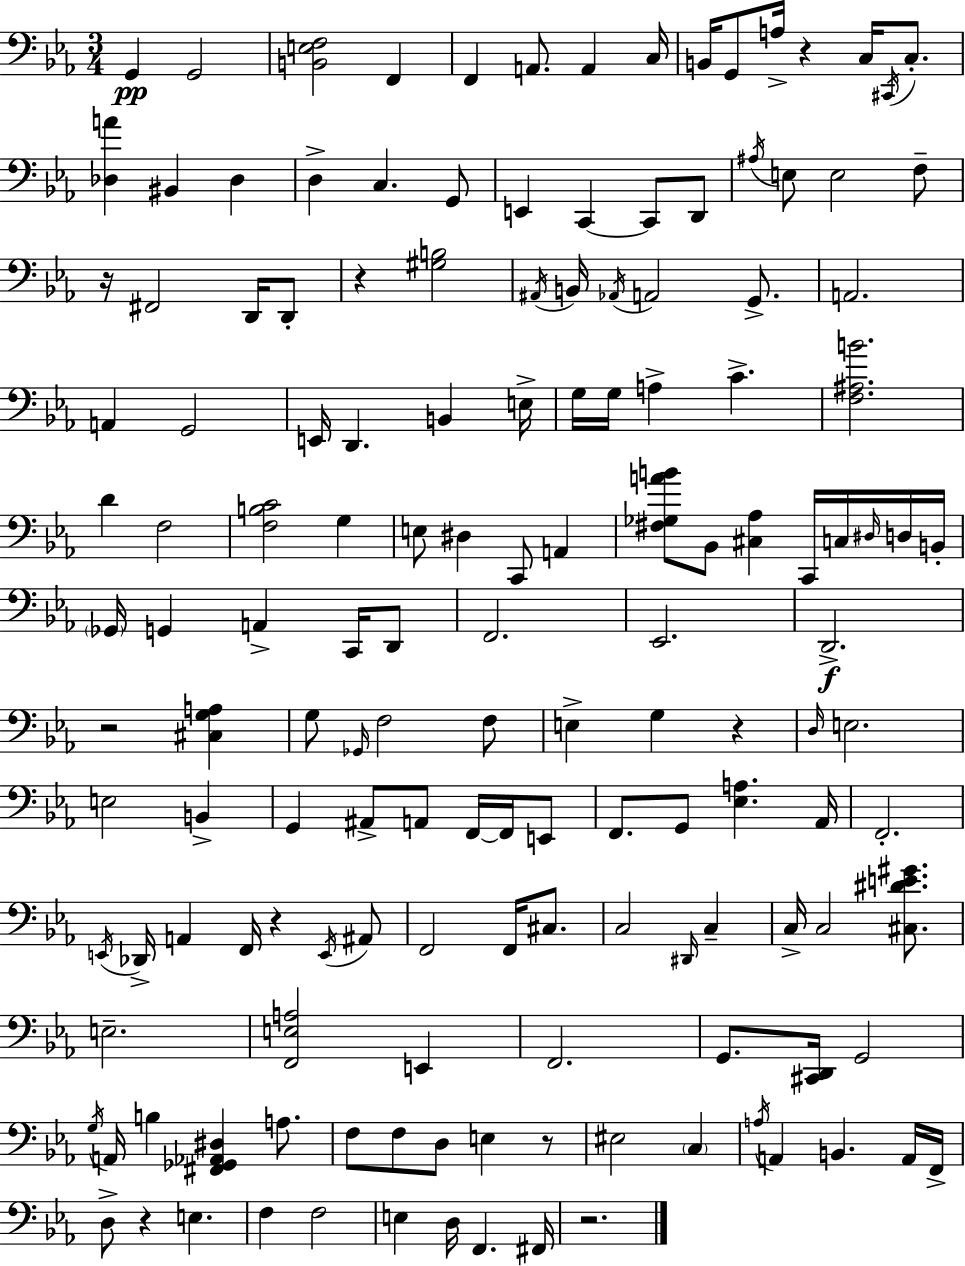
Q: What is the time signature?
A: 3/4